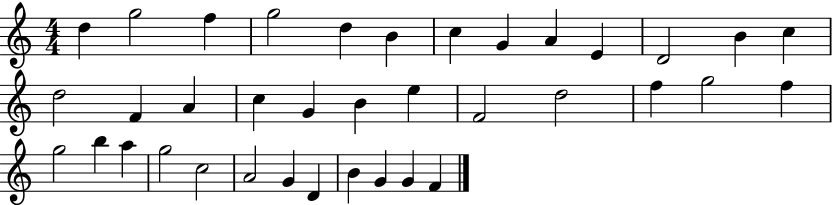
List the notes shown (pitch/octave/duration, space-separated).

D5/q G5/h F5/q G5/h D5/q B4/q C5/q G4/q A4/q E4/q D4/h B4/q C5/q D5/h F4/q A4/q C5/q G4/q B4/q E5/q F4/h D5/h F5/q G5/h F5/q G5/h B5/q A5/q G5/h C5/h A4/h G4/q D4/q B4/q G4/q G4/q F4/q